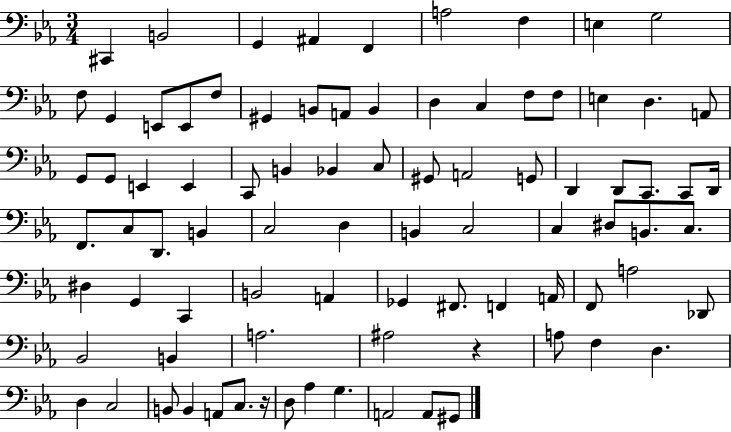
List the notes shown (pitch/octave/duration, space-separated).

C#2/q B2/h G2/q A#2/q F2/q A3/h F3/q E3/q G3/h F3/e G2/q E2/e E2/e F3/e G#2/q B2/e A2/e B2/q D3/q C3/q F3/e F3/e E3/q D3/q. A2/e G2/e G2/e E2/q E2/q C2/e B2/q Bb2/q C3/e G#2/e A2/h G2/e D2/q D2/e C2/e. C2/e D2/s F2/e. C3/e D2/e. B2/q C3/h D3/q B2/q C3/h C3/q D#3/e B2/e. C3/e. D#3/q G2/q C2/q B2/h A2/q Gb2/q F#2/e. F2/q A2/s F2/e A3/h Db2/e Bb2/h B2/q A3/h. A#3/h R/q A3/e F3/q D3/q. D3/q C3/h B2/e B2/q A2/e C3/e. R/s D3/e Ab3/q G3/q. A2/h A2/e G#2/e